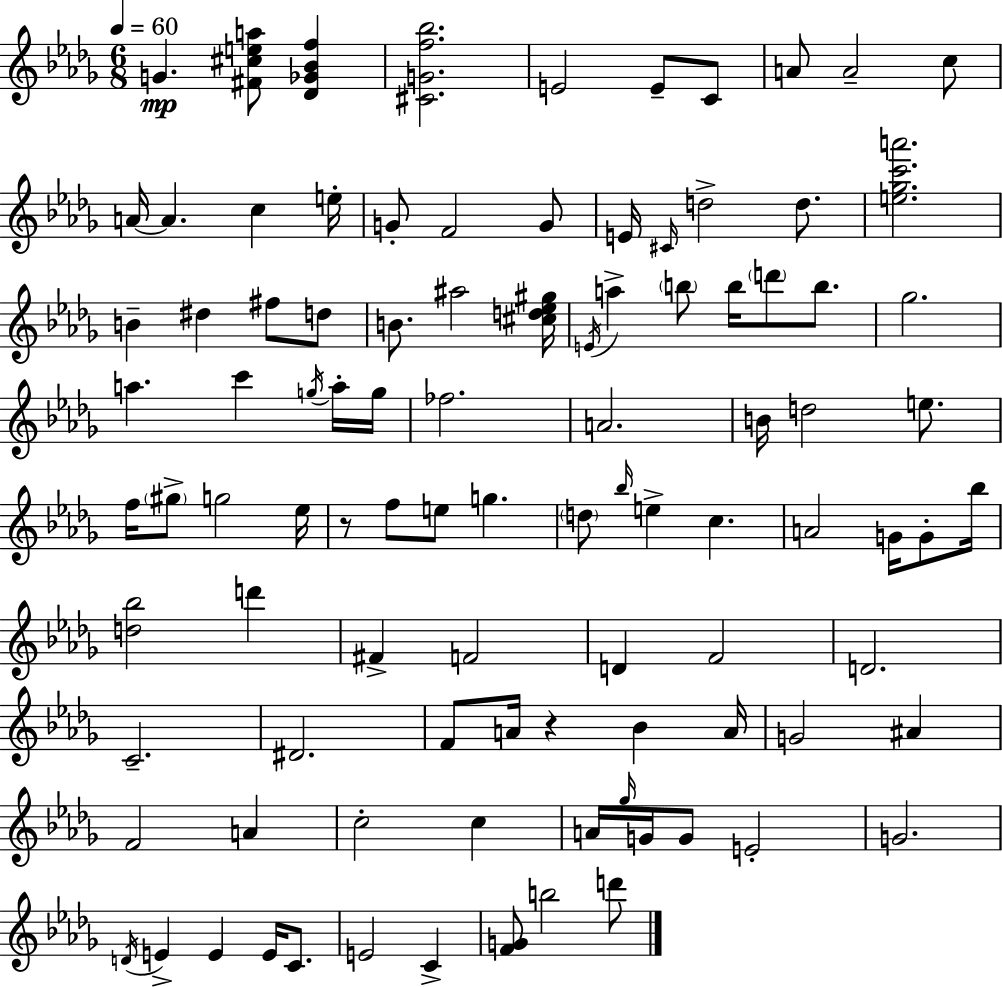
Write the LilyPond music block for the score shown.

{
  \clef treble
  \numericTimeSignature
  \time 6/8
  \key bes \minor
  \tempo 4 = 60
  g'4.\mp <fis' cis'' e'' a''>8 <des' ges' bes' f''>4 | <cis' g' f'' bes''>2. | e'2 e'8-- c'8 | a'8 a'2-- c''8 | \break a'16~ a'4. c''4 e''16-. | g'8-. f'2 g'8 | e'16 \grace { cis'16 } d''2-> d''8. | <e'' ges'' c''' a'''>2. | \break b'4-- dis''4 fis''8 d''8 | b'8. ais''2 <cis'' d'' ees'' gis''>16 | \acciaccatura { e'16 } a''4-> \parenthesize b''8 b''16 \parenthesize d'''8 b''8. | ges''2. | \break a''4. c'''4 \acciaccatura { g''16 } a''16-. g''16 | fes''2. | a'2. | b'16 d''2 e''8. | \break f''16 \parenthesize gis''8-> g''2 ees''16 | r8 f''8 e''8 g''4. | \parenthesize d''8 \grace { bes''16 } e''4-> c''4. | a'2 g'16 g'8-. bes''16 | \break <d'' bes''>2 d'''4 | fis'4-> f'2 | d'4 f'2 | d'2. | \break c'2.-- | dis'2. | f'8 a'16 r4 bes'4 a'16 | g'2 ais'4 | \break f'2 a'4 | c''2-. c''4 | a'16 \grace { ges''16 } g'16 g'8 e'2-. | g'2. | \break \acciaccatura { d'16 } e'4-> e'4 e'16 c'8. | e'2 c'4-> | <f' g'>8 b''2 d'''8 | \bar "|."
}